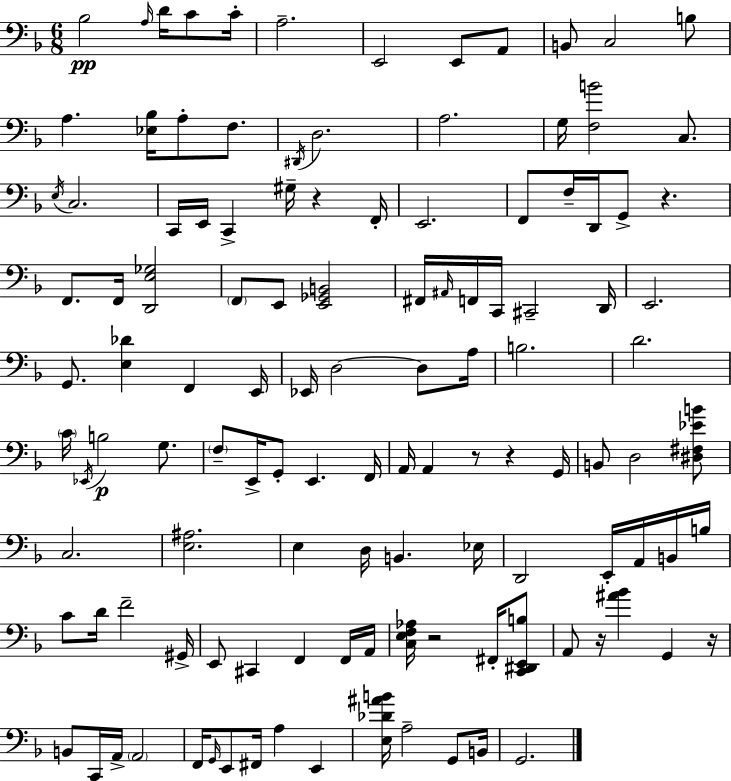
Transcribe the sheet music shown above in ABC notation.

X:1
T:
M:6/8
L:1/8
K:F clef=bass
!pp!B,4 {A,/2} D/2 C .C/2 | !tenuto!A,6 | E,,4 E,, A,, | =B,, C,4 =B, |
A,3 [_E,B,]/2 .A, F,3/2 | {/^D,,/2} =D,6 | A,6 | G,/2 [F,=B]4 C,3/2 |
{/E,/2} C,6 | C,,/2 E,,/2 !accent!C,,2 !tenuto!^G,/2 z2 .F,,/2 | E,,6 | F,, !tenuto!F,/2 D,,/2 !accent!G,, z3 |
F,,3/2 F,,/2 [D,,E,_G,]4 | F,, E,, [E,,_G,,=B,,]4 | ^F,,/2 {^A,,/2} =F,,/2 C,,/2 !tenuto!^C,,4 D,,/2 | E,,6 |
G,,3/2 [E,_D]2 F,,2 E,,/2 | _E,,/2 D,4- D, A,/2 | =B,6 | D6 |
C/2 {/_E,,/2} !p!=B,4 G,3/2 | !tenuto!F, !accent!E,,/2 .G,, E,,3 F,,/2 | A,,/2 A,,2 z z2 G,,/2 | =B,, D,4 [^D,^F,_E=B] |
C,6 | [E,^A,]6 | E,2 D,/2 =B,,3 _E,/2 | D,,4 .E,,/2 A,,/2 =B,,/2 =B,/2 |
C D/2 !tenuto!F4 !accent!^G,,/2 | E,, ^C,,2 F,,2 F,,/2 A,,/2 | [C,E,F,_A,]/2 z4 .^F,,/2 [C,,^D,,E,,=B,] | A,, z/2 [^AB]2 G,,2 z/2 |
=B,, C,,/2 !accent!A,,/2 A,,4 | F,,/2 {G,,/2} E,, ^F,,/2 A,2 E,,2 | [E,_D^A=B]/2 !tenuto!=A,4 G,, =B,,/2 | G,,6 |]